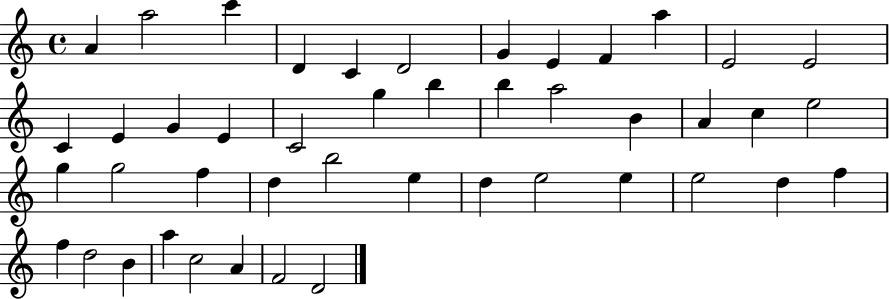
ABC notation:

X:1
T:
M:C
L:1/8
K:C
A2 a4 c'2 | D2 C2 D4 | G2 E2 F2 a2 | E4 E4 |
C2 E2 G2 E2 | C4 g2 b2 | b2 a4 B2 | A2 c2 e4 |
g2 g4 f2 | d2 b4 e2 | d2 e4 e2 | e4 d2 f2 |
f2 d4 B2 | a2 c4 A2 | F4 D4 |]